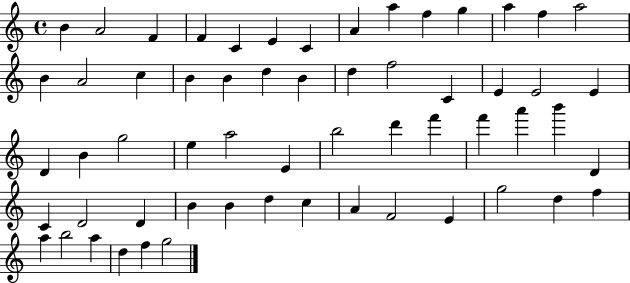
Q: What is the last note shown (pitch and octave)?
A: G5